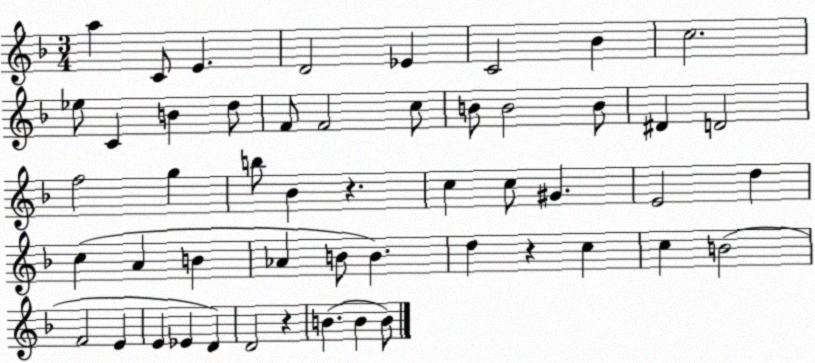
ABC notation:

X:1
T:
M:3/4
L:1/8
K:F
a2 C E3 | D4 _E2 | C4 B2 | c6 |
_e C2 =B2 d | F F4 c | =B =B4 =B | ^D2 =D4 |
f4 g2 | =b _B2 z3 | c2 c ^G3 | E4 d2 |
(c2 A2 =B2 | _A2 =B =B3) | d2 z2 c2 | c2 (=B4 |
F4 E2 | E2 _E2 D2) | D4 z2 | (=B3 =B2 =B) |]